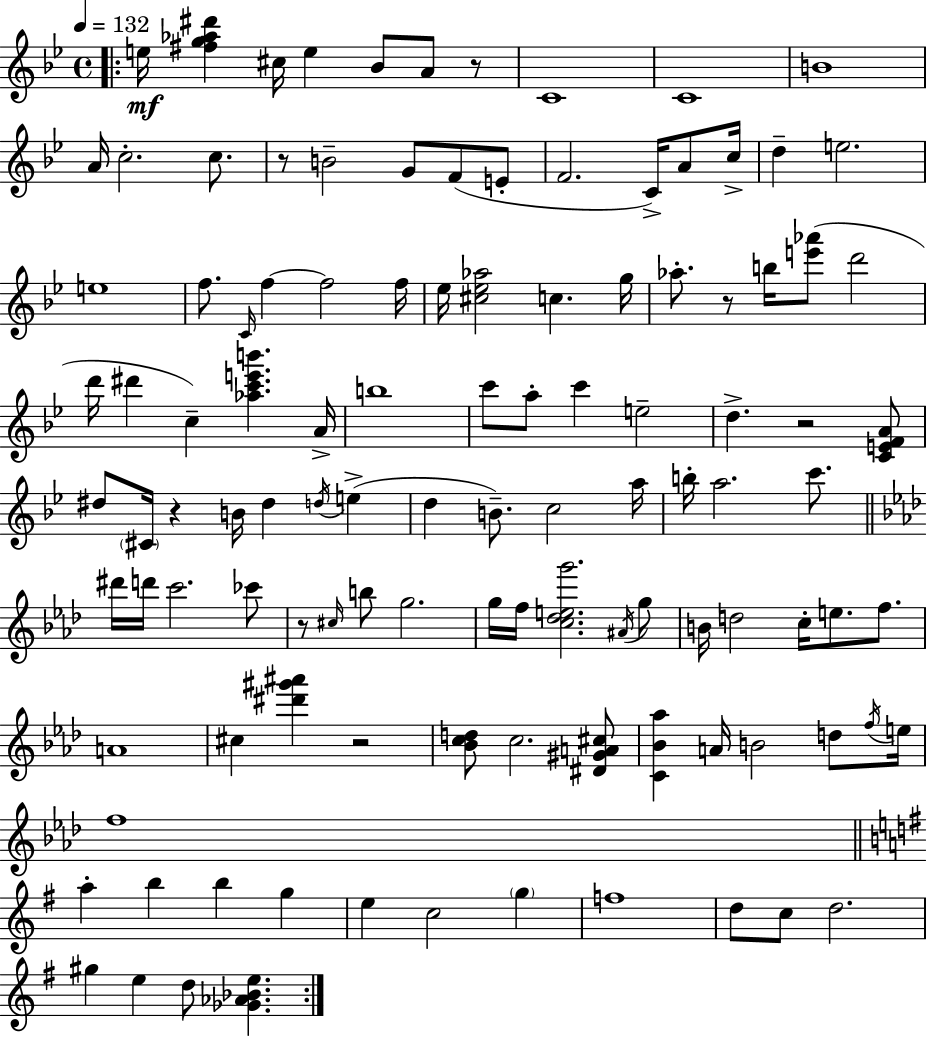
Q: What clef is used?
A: treble